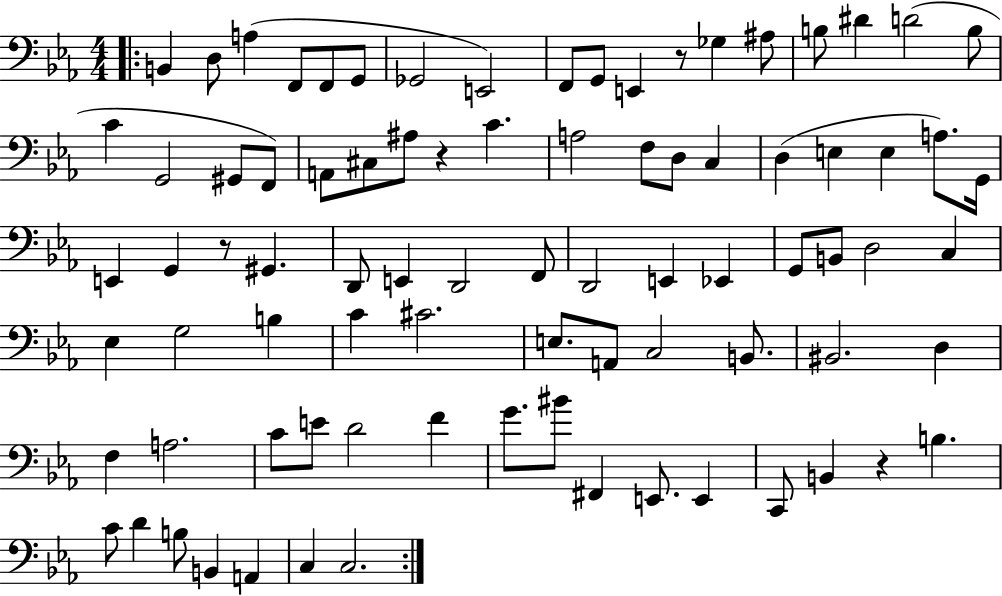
B2/q D3/e A3/q F2/e F2/e G2/e Gb2/h E2/h F2/e G2/e E2/q R/e Gb3/q A#3/e B3/e D#4/q D4/h B3/e C4/q G2/h G#2/e F2/e A2/e C#3/e A#3/e R/q C4/q. A3/h F3/e D3/e C3/q D3/q E3/q E3/q A3/e. G2/s E2/q G2/q R/e G#2/q. D2/e E2/q D2/h F2/e D2/h E2/q Eb2/q G2/e B2/e D3/h C3/q Eb3/q G3/h B3/q C4/q C#4/h. E3/e. A2/e C3/h B2/e. B#2/h. D3/q F3/q A3/h. C4/e E4/e D4/h F4/q G4/e. B#4/e F#2/q E2/e. E2/q C2/e B2/q R/q B3/q. C4/e D4/q B3/e B2/q A2/q C3/q C3/h.